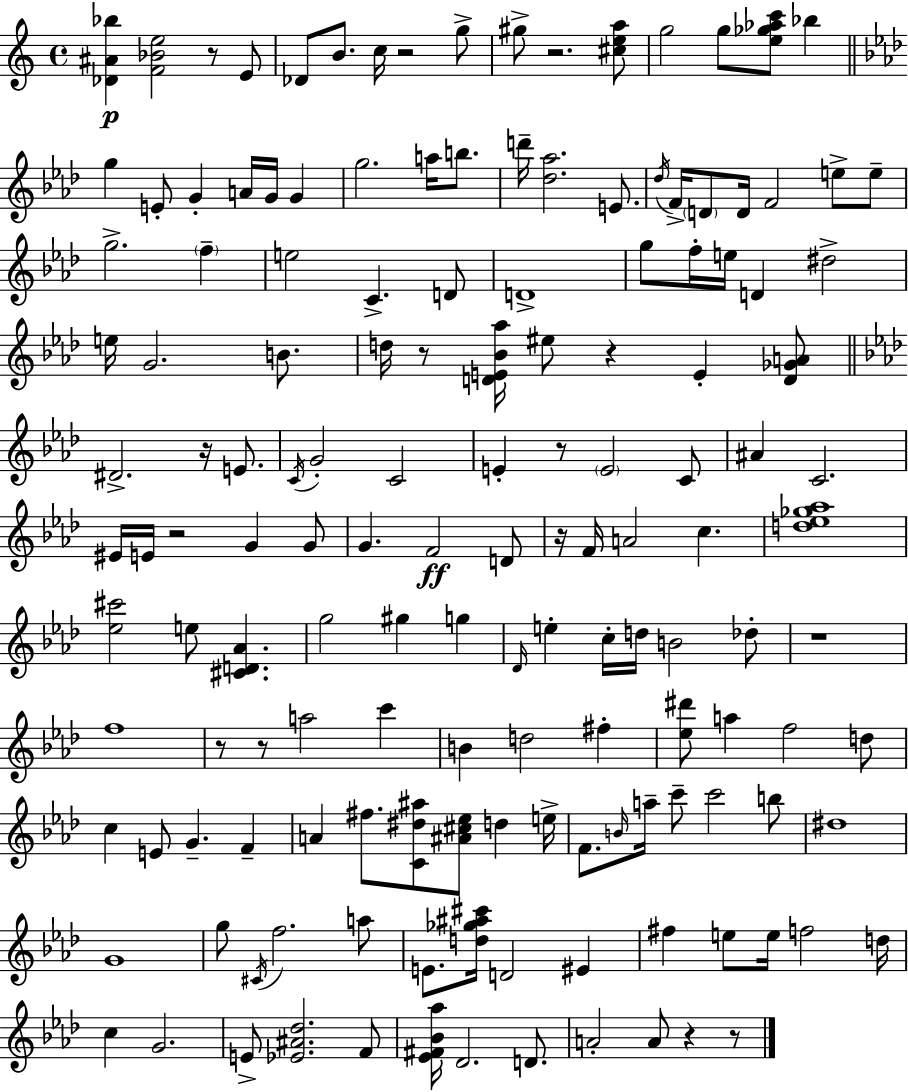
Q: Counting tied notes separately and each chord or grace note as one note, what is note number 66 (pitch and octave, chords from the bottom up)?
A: G4